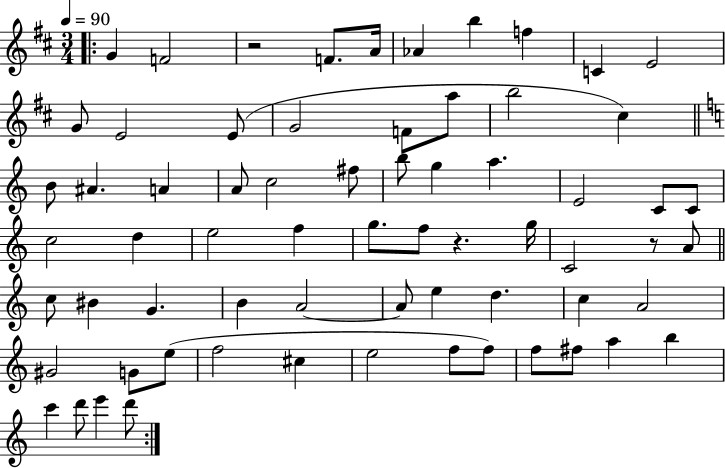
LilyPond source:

{
  \clef treble
  \numericTimeSignature
  \time 3/4
  \key d \major
  \tempo 4 = 90
  \repeat volta 2 { \bar ".|:" g'4 f'2 | r2 f'8. a'16 | aes'4 b''4 f''4 | c'4 e'2 | \break g'8 e'2 e'8( | g'2 f'8 a''8 | b''2 cis''4) | \bar "||" \break \key c \major b'8 ais'4. a'4 | a'8 c''2 fis''8 | b''8 g''4 a''4. | e'2 c'8 c'8 | \break c''2 d''4 | e''2 f''4 | g''8. f''8 r4. g''16 | c'2 r8 a'8 | \break \bar "||" \break \key c \major c''8 bis'4 g'4. | b'4 a'2~ | a'8 e''4 d''4. | c''4 a'2 | \break gis'2 g'8 e''8( | f''2 cis''4 | e''2 f''8 f''8) | f''8 fis''8 a''4 b''4 | \break c'''4 d'''8 e'''4 d'''8 | }
}